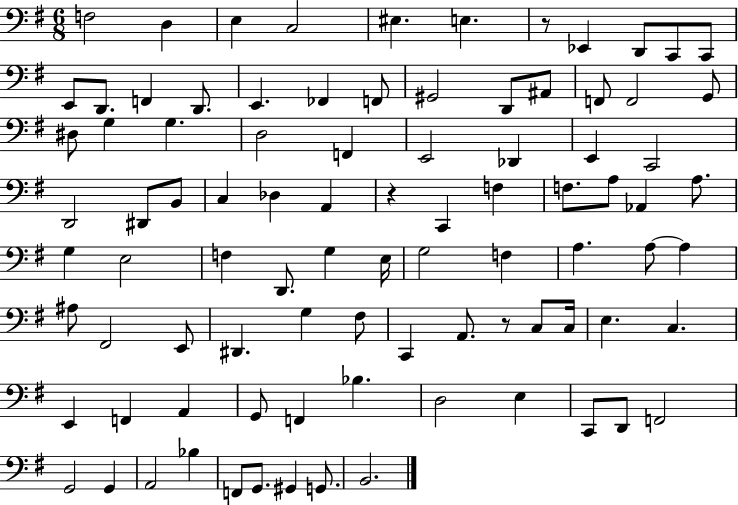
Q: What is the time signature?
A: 6/8